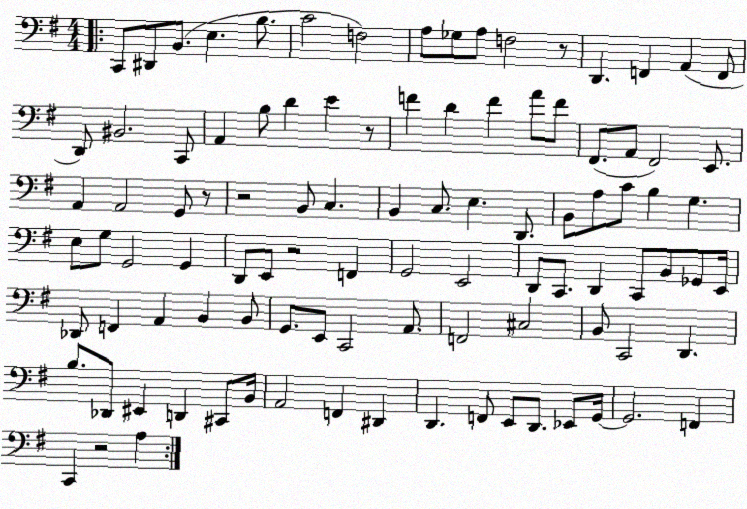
X:1
T:
M:4/4
L:1/8
K:G clef=bass
|: C,, ^D,, (B,,3/2 E,3 B,3/2 | C4 =F,4) | A, _G, A, =F,4 z | D,,3 =F,,2 (A,,2 =F,, |
D,,) ^B,,6 C,, | A,,2 B, D2 E2 z | =F2 D2 =F2 A =F | (F,,3/2 A,, F,,4) E,,3/2 |
A,,2 A,,4 G,, z | z4 B,, C,3 | B,,2 C,3/2 E,3 D,,3/2 | B,, A, C B,2 G,3 |
E, G, G,,4 G,,2 | D,, E,, z4 =F,,2 | G,,4 E,,4 | D,, C,,3/2 D,,2 C,, B,, _G,, E,,/2 |
_D,, =F,,2 A,,2 B,,2 B,, | G,,3/2 E,, C,,4 A,,3/2 | =F,,4 ^C,4 | B,, C,,4 D,,3 |
B,3/2 _D,, ^E,,2 =D,,2 ^C,, B,,/2 | A,,4 =F,,2 ^D,,2 | D,,3 =F,, E,, D,,3/2 _E,, G,,/2- | G,,6 =F,,2 |
C,,2 z4 A,2 :|